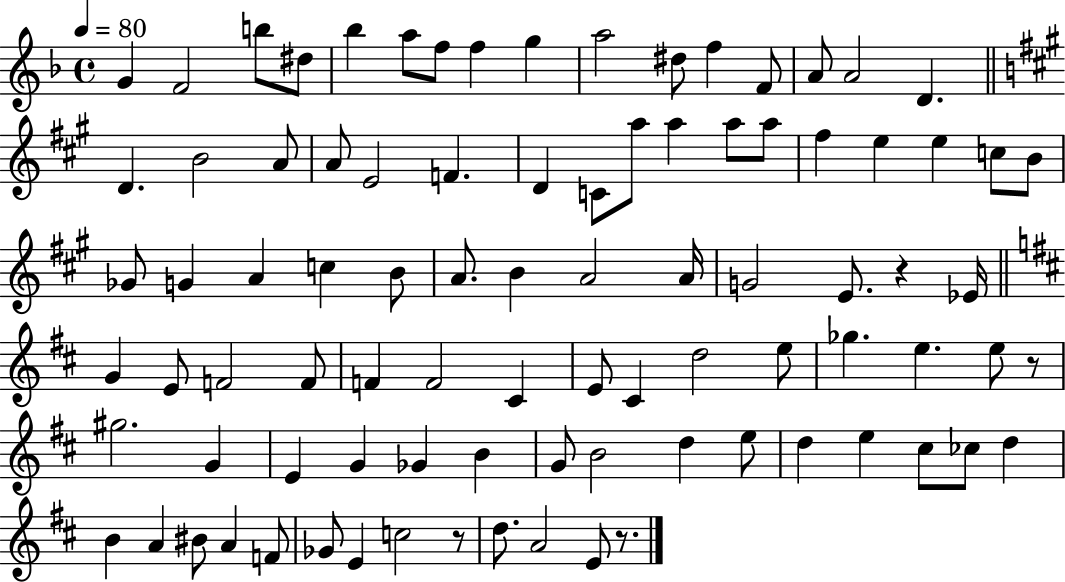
{
  \clef treble
  \time 4/4
  \defaultTimeSignature
  \key f \major
  \tempo 4 = 80
  g'4 f'2 b''8 dis''8 | bes''4 a''8 f''8 f''4 g''4 | a''2 dis''8 f''4 f'8 | a'8 a'2 d'4. | \break \bar "||" \break \key a \major d'4. b'2 a'8 | a'8 e'2 f'4. | d'4 c'8 a''8 a''4 a''8 a''8 | fis''4 e''4 e''4 c''8 b'8 | \break ges'8 g'4 a'4 c''4 b'8 | a'8. b'4 a'2 a'16 | g'2 e'8. r4 ees'16 | \bar "||" \break \key d \major g'4 e'8 f'2 f'8 | f'4 f'2 cis'4 | e'8 cis'4 d''2 e''8 | ges''4. e''4. e''8 r8 | \break gis''2. g'4 | e'4 g'4 ges'4 b'4 | g'8 b'2 d''4 e''8 | d''4 e''4 cis''8 ces''8 d''4 | \break b'4 a'4 bis'8 a'4 f'8 | ges'8 e'4 c''2 r8 | d''8. a'2 e'8 r8. | \bar "|."
}